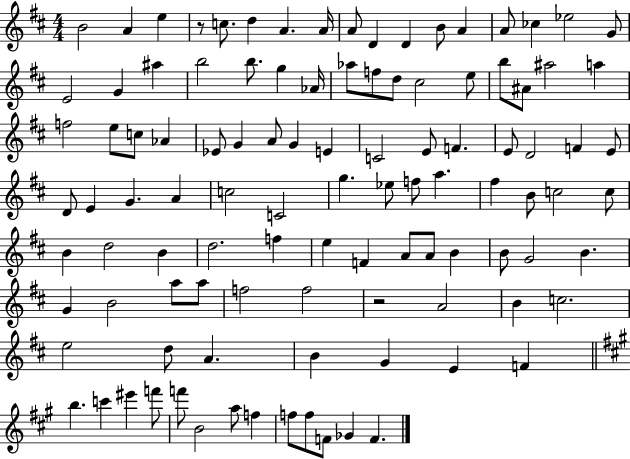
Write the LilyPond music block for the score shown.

{
  \clef treble
  \numericTimeSignature
  \time 4/4
  \key d \major
  b'2 a'4 e''4 | r8 c''8. d''4 a'4. a'16 | a'8 d'4 d'4 b'8 a'4 | a'8 ces''4 ees''2 g'8 | \break e'2 g'4 ais''4 | b''2 b''8. g''4 aes'16 | aes''8 f''8 d''8 cis''2 e''8 | b''8 ais'8 ais''2 a''4 | \break f''2 e''8 c''8 aes'4 | ees'8 g'4 a'8 g'4 e'4 | c'2 e'8 f'4. | e'8 d'2 f'4 e'8 | \break d'8 e'4 g'4. a'4 | c''2 c'2 | g''4. ees''8 f''8 a''4. | fis''4 b'8 c''2 c''8 | \break b'4 d''2 b'4 | d''2. f''4 | e''4 f'4 a'8 a'8 b'4 | b'8 g'2 b'4. | \break g'4 b'2 a''8 a''8 | f''2 f''2 | r2 a'2 | b'4 c''2. | \break e''2 d''8 a'4. | b'4 g'4 e'4 f'4 | \bar "||" \break \key a \major b''4. c'''4 eis'''4 f'''8 | f'''8 b'2 a''8 f''4 | f''8 f''8 f'8 ges'4 f'4. | \bar "|."
}